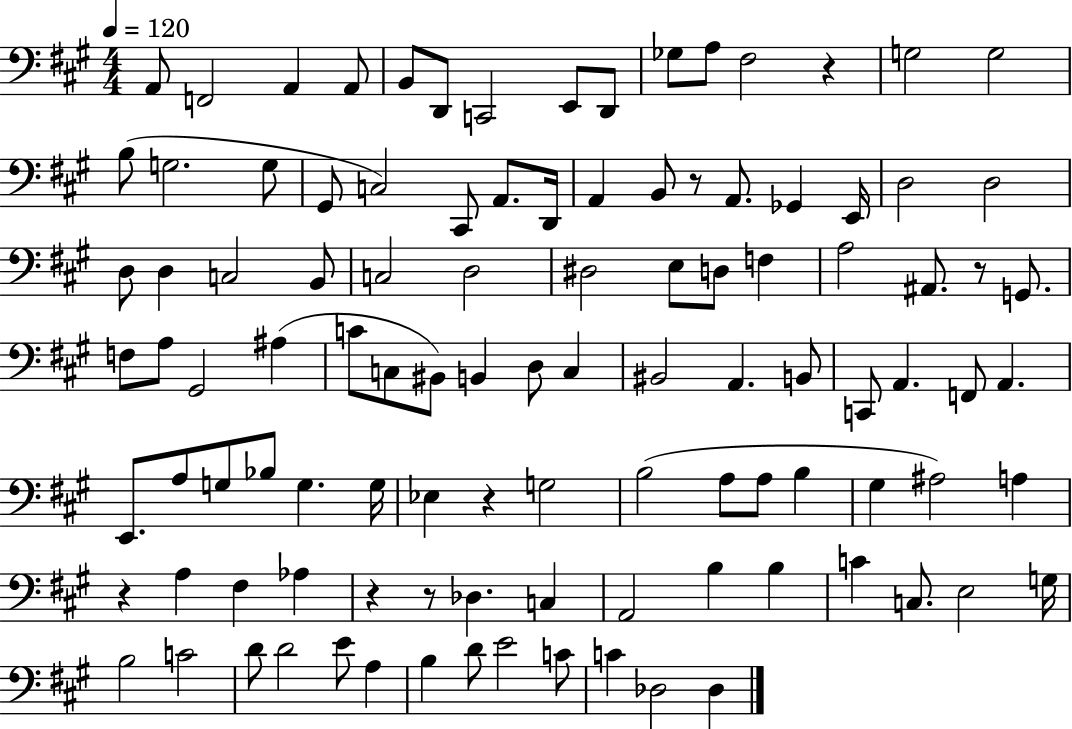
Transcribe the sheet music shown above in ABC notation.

X:1
T:
M:4/4
L:1/8
Q:1/4=120
K:A clef=bass
A,, =F,,4 A,,2 A,, | B,, D,, =C,,4 E,, D,, | _G, A, F,4 z2 | =G,4 =G,4 |
(B, =G,6 =G, | G,, =C,4) ^C,, A,,3/2 D,,/2 | A,,2 B,, z A,,3/2 _G,,2 E,,/2 | D,4 D,4 |
D, D,2 =C,4 B,, | =C,4 D,4 | ^D,4 E, =D, =F,2 | A,4 ^A,,3/2 z =G,,3/2 |
=F, A, G,,4 (^A,2 | =C =C, ^B,,) =B,,2 D, =C,2 | ^B,,4 A,,3 =B,, | =C,, A,,3 =F,, A,,3 |
E,,3/2 A, =G, _B, =G,3 =G,/2 | _E,2 z2 =G,4 | (B,4 A, A, B,2 | G,2 ^A,4) =A,2 |
z2 A,2 F,2 _A,2 | z2 z _D,3 =C,2 | A,,4 B,2 B,2 | =C2 =C,3/2 E,4 =G,/2 |
B,4 =C4 | D D4 E A,2 | B,2 D E4 =C | =C2 _D,4 _D,2 |]